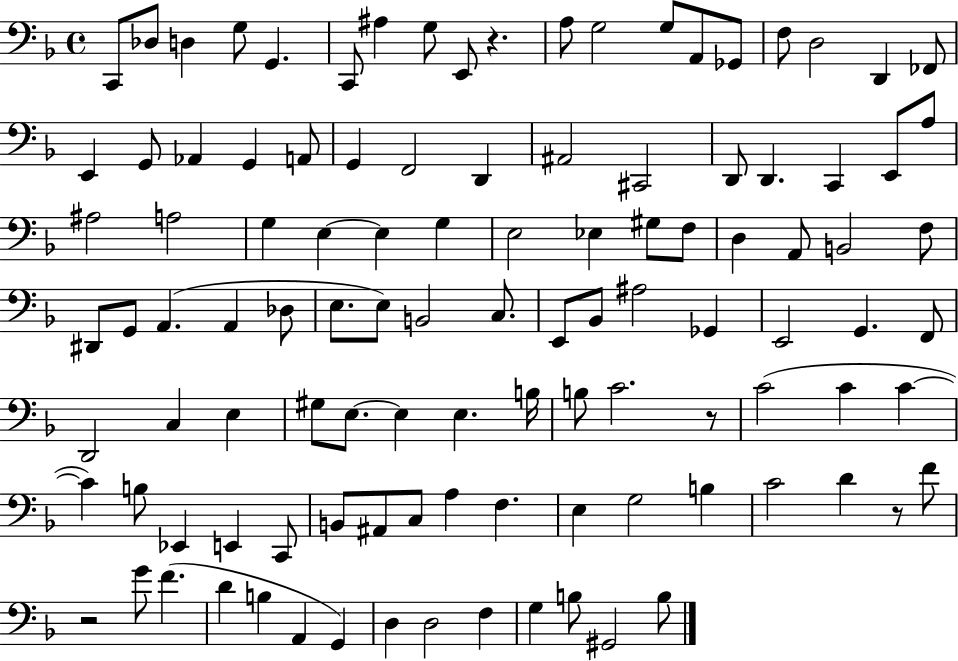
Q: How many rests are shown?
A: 4